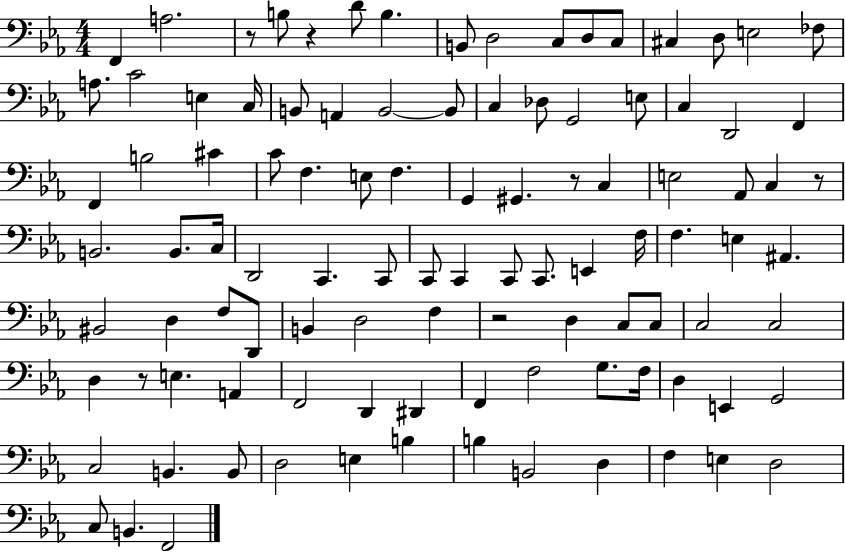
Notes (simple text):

F2/q A3/h. R/e B3/e R/q D4/e B3/q. B2/e D3/h C3/e D3/e C3/e C#3/q D3/e E3/h Fb3/e A3/e. C4/h E3/q C3/s B2/e A2/q B2/h B2/e C3/q Db3/e G2/h E3/e C3/q D2/h F2/q F2/q B3/h C#4/q C4/e F3/q. E3/e F3/q. G2/q G#2/q. R/e C3/q E3/h Ab2/e C3/q R/e B2/h. B2/e. C3/s D2/h C2/q. C2/e C2/e C2/q C2/e C2/e. E2/q F3/s F3/q. E3/q A#2/q. B#2/h D3/q F3/e D2/e B2/q D3/h F3/q R/h D3/q C3/e C3/e C3/h C3/h D3/q R/e E3/q. A2/q F2/h D2/q D#2/q F2/q F3/h G3/e. F3/s D3/q E2/q G2/h C3/h B2/q. B2/e D3/h E3/q B3/q B3/q B2/h D3/q F3/q E3/q D3/h C3/e B2/q. F2/h